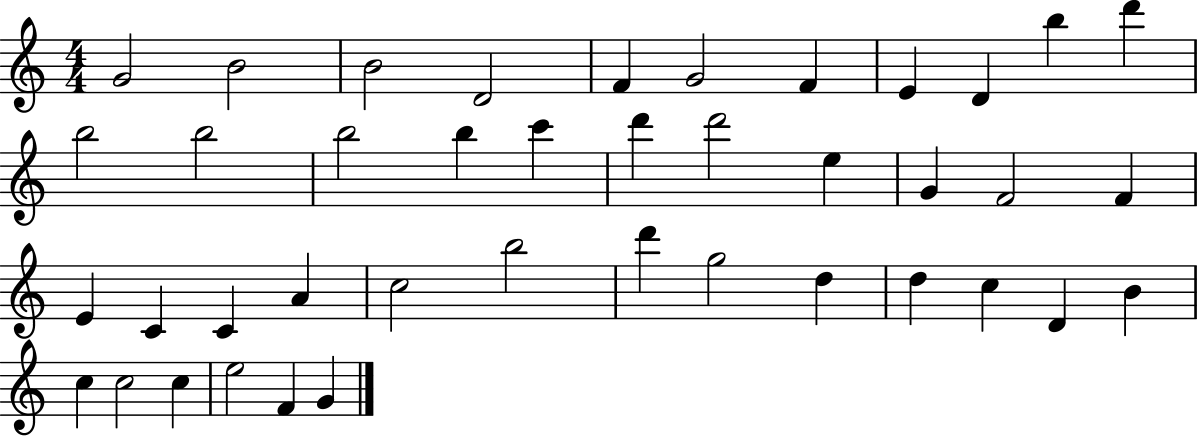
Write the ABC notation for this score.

X:1
T:
M:4/4
L:1/8
K:C
G4 B4 | B4 D4 | F2 G4 F2 | E2 D2 b2 d'2 |
b4 b4 | b4 b2 c'2 | d'2 d'4 e2 | G2 F4 F2 |
E2 C2 C2 A2 | c4 b4 | d'2 g4 d2 | d2 c2 D2 B2 |
c2 c4 c2 | e4 F2 G2 |]